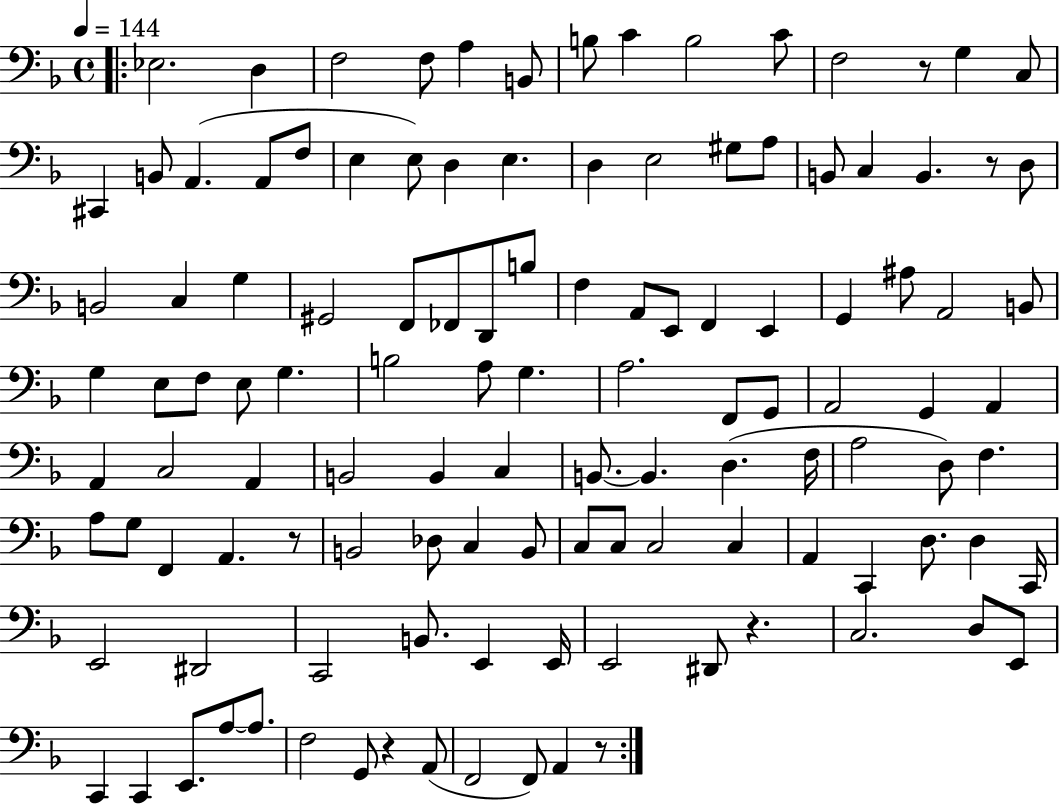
{
  \clef bass
  \time 4/4
  \defaultTimeSignature
  \key f \major
  \tempo 4 = 144
  \repeat volta 2 { \bar ".|:" ees2. d4 | f2 f8 a4 b,8 | b8 c'4 b2 c'8 | f2 r8 g4 c8 | \break cis,4 b,8 a,4.( a,8 f8 | e4 e8) d4 e4. | d4 e2 gis8 a8 | b,8 c4 b,4. r8 d8 | \break b,2 c4 g4 | gis,2 f,8 fes,8 d,8 b8 | f4 a,8 e,8 f,4 e,4 | g,4 ais8 a,2 b,8 | \break g4 e8 f8 e8 g4. | b2 a8 g4. | a2. f,8 g,8 | a,2 g,4 a,4 | \break a,4 c2 a,4 | b,2 b,4 c4 | b,8.~ b,4. d4.( f16 | a2 d8) f4. | \break a8 g8 f,4 a,4. r8 | b,2 des8 c4 b,8 | c8 c8 c2 c4 | a,4 c,4 d8. d4 c,16 | \break e,2 dis,2 | c,2 b,8. e,4 e,16 | e,2 dis,8 r4. | c2. d8 e,8 | \break c,4 c,4 e,8. a8~ a8. | f2 g,8 r4 a,8( | f,2 f,8) a,4 r8 | }
}